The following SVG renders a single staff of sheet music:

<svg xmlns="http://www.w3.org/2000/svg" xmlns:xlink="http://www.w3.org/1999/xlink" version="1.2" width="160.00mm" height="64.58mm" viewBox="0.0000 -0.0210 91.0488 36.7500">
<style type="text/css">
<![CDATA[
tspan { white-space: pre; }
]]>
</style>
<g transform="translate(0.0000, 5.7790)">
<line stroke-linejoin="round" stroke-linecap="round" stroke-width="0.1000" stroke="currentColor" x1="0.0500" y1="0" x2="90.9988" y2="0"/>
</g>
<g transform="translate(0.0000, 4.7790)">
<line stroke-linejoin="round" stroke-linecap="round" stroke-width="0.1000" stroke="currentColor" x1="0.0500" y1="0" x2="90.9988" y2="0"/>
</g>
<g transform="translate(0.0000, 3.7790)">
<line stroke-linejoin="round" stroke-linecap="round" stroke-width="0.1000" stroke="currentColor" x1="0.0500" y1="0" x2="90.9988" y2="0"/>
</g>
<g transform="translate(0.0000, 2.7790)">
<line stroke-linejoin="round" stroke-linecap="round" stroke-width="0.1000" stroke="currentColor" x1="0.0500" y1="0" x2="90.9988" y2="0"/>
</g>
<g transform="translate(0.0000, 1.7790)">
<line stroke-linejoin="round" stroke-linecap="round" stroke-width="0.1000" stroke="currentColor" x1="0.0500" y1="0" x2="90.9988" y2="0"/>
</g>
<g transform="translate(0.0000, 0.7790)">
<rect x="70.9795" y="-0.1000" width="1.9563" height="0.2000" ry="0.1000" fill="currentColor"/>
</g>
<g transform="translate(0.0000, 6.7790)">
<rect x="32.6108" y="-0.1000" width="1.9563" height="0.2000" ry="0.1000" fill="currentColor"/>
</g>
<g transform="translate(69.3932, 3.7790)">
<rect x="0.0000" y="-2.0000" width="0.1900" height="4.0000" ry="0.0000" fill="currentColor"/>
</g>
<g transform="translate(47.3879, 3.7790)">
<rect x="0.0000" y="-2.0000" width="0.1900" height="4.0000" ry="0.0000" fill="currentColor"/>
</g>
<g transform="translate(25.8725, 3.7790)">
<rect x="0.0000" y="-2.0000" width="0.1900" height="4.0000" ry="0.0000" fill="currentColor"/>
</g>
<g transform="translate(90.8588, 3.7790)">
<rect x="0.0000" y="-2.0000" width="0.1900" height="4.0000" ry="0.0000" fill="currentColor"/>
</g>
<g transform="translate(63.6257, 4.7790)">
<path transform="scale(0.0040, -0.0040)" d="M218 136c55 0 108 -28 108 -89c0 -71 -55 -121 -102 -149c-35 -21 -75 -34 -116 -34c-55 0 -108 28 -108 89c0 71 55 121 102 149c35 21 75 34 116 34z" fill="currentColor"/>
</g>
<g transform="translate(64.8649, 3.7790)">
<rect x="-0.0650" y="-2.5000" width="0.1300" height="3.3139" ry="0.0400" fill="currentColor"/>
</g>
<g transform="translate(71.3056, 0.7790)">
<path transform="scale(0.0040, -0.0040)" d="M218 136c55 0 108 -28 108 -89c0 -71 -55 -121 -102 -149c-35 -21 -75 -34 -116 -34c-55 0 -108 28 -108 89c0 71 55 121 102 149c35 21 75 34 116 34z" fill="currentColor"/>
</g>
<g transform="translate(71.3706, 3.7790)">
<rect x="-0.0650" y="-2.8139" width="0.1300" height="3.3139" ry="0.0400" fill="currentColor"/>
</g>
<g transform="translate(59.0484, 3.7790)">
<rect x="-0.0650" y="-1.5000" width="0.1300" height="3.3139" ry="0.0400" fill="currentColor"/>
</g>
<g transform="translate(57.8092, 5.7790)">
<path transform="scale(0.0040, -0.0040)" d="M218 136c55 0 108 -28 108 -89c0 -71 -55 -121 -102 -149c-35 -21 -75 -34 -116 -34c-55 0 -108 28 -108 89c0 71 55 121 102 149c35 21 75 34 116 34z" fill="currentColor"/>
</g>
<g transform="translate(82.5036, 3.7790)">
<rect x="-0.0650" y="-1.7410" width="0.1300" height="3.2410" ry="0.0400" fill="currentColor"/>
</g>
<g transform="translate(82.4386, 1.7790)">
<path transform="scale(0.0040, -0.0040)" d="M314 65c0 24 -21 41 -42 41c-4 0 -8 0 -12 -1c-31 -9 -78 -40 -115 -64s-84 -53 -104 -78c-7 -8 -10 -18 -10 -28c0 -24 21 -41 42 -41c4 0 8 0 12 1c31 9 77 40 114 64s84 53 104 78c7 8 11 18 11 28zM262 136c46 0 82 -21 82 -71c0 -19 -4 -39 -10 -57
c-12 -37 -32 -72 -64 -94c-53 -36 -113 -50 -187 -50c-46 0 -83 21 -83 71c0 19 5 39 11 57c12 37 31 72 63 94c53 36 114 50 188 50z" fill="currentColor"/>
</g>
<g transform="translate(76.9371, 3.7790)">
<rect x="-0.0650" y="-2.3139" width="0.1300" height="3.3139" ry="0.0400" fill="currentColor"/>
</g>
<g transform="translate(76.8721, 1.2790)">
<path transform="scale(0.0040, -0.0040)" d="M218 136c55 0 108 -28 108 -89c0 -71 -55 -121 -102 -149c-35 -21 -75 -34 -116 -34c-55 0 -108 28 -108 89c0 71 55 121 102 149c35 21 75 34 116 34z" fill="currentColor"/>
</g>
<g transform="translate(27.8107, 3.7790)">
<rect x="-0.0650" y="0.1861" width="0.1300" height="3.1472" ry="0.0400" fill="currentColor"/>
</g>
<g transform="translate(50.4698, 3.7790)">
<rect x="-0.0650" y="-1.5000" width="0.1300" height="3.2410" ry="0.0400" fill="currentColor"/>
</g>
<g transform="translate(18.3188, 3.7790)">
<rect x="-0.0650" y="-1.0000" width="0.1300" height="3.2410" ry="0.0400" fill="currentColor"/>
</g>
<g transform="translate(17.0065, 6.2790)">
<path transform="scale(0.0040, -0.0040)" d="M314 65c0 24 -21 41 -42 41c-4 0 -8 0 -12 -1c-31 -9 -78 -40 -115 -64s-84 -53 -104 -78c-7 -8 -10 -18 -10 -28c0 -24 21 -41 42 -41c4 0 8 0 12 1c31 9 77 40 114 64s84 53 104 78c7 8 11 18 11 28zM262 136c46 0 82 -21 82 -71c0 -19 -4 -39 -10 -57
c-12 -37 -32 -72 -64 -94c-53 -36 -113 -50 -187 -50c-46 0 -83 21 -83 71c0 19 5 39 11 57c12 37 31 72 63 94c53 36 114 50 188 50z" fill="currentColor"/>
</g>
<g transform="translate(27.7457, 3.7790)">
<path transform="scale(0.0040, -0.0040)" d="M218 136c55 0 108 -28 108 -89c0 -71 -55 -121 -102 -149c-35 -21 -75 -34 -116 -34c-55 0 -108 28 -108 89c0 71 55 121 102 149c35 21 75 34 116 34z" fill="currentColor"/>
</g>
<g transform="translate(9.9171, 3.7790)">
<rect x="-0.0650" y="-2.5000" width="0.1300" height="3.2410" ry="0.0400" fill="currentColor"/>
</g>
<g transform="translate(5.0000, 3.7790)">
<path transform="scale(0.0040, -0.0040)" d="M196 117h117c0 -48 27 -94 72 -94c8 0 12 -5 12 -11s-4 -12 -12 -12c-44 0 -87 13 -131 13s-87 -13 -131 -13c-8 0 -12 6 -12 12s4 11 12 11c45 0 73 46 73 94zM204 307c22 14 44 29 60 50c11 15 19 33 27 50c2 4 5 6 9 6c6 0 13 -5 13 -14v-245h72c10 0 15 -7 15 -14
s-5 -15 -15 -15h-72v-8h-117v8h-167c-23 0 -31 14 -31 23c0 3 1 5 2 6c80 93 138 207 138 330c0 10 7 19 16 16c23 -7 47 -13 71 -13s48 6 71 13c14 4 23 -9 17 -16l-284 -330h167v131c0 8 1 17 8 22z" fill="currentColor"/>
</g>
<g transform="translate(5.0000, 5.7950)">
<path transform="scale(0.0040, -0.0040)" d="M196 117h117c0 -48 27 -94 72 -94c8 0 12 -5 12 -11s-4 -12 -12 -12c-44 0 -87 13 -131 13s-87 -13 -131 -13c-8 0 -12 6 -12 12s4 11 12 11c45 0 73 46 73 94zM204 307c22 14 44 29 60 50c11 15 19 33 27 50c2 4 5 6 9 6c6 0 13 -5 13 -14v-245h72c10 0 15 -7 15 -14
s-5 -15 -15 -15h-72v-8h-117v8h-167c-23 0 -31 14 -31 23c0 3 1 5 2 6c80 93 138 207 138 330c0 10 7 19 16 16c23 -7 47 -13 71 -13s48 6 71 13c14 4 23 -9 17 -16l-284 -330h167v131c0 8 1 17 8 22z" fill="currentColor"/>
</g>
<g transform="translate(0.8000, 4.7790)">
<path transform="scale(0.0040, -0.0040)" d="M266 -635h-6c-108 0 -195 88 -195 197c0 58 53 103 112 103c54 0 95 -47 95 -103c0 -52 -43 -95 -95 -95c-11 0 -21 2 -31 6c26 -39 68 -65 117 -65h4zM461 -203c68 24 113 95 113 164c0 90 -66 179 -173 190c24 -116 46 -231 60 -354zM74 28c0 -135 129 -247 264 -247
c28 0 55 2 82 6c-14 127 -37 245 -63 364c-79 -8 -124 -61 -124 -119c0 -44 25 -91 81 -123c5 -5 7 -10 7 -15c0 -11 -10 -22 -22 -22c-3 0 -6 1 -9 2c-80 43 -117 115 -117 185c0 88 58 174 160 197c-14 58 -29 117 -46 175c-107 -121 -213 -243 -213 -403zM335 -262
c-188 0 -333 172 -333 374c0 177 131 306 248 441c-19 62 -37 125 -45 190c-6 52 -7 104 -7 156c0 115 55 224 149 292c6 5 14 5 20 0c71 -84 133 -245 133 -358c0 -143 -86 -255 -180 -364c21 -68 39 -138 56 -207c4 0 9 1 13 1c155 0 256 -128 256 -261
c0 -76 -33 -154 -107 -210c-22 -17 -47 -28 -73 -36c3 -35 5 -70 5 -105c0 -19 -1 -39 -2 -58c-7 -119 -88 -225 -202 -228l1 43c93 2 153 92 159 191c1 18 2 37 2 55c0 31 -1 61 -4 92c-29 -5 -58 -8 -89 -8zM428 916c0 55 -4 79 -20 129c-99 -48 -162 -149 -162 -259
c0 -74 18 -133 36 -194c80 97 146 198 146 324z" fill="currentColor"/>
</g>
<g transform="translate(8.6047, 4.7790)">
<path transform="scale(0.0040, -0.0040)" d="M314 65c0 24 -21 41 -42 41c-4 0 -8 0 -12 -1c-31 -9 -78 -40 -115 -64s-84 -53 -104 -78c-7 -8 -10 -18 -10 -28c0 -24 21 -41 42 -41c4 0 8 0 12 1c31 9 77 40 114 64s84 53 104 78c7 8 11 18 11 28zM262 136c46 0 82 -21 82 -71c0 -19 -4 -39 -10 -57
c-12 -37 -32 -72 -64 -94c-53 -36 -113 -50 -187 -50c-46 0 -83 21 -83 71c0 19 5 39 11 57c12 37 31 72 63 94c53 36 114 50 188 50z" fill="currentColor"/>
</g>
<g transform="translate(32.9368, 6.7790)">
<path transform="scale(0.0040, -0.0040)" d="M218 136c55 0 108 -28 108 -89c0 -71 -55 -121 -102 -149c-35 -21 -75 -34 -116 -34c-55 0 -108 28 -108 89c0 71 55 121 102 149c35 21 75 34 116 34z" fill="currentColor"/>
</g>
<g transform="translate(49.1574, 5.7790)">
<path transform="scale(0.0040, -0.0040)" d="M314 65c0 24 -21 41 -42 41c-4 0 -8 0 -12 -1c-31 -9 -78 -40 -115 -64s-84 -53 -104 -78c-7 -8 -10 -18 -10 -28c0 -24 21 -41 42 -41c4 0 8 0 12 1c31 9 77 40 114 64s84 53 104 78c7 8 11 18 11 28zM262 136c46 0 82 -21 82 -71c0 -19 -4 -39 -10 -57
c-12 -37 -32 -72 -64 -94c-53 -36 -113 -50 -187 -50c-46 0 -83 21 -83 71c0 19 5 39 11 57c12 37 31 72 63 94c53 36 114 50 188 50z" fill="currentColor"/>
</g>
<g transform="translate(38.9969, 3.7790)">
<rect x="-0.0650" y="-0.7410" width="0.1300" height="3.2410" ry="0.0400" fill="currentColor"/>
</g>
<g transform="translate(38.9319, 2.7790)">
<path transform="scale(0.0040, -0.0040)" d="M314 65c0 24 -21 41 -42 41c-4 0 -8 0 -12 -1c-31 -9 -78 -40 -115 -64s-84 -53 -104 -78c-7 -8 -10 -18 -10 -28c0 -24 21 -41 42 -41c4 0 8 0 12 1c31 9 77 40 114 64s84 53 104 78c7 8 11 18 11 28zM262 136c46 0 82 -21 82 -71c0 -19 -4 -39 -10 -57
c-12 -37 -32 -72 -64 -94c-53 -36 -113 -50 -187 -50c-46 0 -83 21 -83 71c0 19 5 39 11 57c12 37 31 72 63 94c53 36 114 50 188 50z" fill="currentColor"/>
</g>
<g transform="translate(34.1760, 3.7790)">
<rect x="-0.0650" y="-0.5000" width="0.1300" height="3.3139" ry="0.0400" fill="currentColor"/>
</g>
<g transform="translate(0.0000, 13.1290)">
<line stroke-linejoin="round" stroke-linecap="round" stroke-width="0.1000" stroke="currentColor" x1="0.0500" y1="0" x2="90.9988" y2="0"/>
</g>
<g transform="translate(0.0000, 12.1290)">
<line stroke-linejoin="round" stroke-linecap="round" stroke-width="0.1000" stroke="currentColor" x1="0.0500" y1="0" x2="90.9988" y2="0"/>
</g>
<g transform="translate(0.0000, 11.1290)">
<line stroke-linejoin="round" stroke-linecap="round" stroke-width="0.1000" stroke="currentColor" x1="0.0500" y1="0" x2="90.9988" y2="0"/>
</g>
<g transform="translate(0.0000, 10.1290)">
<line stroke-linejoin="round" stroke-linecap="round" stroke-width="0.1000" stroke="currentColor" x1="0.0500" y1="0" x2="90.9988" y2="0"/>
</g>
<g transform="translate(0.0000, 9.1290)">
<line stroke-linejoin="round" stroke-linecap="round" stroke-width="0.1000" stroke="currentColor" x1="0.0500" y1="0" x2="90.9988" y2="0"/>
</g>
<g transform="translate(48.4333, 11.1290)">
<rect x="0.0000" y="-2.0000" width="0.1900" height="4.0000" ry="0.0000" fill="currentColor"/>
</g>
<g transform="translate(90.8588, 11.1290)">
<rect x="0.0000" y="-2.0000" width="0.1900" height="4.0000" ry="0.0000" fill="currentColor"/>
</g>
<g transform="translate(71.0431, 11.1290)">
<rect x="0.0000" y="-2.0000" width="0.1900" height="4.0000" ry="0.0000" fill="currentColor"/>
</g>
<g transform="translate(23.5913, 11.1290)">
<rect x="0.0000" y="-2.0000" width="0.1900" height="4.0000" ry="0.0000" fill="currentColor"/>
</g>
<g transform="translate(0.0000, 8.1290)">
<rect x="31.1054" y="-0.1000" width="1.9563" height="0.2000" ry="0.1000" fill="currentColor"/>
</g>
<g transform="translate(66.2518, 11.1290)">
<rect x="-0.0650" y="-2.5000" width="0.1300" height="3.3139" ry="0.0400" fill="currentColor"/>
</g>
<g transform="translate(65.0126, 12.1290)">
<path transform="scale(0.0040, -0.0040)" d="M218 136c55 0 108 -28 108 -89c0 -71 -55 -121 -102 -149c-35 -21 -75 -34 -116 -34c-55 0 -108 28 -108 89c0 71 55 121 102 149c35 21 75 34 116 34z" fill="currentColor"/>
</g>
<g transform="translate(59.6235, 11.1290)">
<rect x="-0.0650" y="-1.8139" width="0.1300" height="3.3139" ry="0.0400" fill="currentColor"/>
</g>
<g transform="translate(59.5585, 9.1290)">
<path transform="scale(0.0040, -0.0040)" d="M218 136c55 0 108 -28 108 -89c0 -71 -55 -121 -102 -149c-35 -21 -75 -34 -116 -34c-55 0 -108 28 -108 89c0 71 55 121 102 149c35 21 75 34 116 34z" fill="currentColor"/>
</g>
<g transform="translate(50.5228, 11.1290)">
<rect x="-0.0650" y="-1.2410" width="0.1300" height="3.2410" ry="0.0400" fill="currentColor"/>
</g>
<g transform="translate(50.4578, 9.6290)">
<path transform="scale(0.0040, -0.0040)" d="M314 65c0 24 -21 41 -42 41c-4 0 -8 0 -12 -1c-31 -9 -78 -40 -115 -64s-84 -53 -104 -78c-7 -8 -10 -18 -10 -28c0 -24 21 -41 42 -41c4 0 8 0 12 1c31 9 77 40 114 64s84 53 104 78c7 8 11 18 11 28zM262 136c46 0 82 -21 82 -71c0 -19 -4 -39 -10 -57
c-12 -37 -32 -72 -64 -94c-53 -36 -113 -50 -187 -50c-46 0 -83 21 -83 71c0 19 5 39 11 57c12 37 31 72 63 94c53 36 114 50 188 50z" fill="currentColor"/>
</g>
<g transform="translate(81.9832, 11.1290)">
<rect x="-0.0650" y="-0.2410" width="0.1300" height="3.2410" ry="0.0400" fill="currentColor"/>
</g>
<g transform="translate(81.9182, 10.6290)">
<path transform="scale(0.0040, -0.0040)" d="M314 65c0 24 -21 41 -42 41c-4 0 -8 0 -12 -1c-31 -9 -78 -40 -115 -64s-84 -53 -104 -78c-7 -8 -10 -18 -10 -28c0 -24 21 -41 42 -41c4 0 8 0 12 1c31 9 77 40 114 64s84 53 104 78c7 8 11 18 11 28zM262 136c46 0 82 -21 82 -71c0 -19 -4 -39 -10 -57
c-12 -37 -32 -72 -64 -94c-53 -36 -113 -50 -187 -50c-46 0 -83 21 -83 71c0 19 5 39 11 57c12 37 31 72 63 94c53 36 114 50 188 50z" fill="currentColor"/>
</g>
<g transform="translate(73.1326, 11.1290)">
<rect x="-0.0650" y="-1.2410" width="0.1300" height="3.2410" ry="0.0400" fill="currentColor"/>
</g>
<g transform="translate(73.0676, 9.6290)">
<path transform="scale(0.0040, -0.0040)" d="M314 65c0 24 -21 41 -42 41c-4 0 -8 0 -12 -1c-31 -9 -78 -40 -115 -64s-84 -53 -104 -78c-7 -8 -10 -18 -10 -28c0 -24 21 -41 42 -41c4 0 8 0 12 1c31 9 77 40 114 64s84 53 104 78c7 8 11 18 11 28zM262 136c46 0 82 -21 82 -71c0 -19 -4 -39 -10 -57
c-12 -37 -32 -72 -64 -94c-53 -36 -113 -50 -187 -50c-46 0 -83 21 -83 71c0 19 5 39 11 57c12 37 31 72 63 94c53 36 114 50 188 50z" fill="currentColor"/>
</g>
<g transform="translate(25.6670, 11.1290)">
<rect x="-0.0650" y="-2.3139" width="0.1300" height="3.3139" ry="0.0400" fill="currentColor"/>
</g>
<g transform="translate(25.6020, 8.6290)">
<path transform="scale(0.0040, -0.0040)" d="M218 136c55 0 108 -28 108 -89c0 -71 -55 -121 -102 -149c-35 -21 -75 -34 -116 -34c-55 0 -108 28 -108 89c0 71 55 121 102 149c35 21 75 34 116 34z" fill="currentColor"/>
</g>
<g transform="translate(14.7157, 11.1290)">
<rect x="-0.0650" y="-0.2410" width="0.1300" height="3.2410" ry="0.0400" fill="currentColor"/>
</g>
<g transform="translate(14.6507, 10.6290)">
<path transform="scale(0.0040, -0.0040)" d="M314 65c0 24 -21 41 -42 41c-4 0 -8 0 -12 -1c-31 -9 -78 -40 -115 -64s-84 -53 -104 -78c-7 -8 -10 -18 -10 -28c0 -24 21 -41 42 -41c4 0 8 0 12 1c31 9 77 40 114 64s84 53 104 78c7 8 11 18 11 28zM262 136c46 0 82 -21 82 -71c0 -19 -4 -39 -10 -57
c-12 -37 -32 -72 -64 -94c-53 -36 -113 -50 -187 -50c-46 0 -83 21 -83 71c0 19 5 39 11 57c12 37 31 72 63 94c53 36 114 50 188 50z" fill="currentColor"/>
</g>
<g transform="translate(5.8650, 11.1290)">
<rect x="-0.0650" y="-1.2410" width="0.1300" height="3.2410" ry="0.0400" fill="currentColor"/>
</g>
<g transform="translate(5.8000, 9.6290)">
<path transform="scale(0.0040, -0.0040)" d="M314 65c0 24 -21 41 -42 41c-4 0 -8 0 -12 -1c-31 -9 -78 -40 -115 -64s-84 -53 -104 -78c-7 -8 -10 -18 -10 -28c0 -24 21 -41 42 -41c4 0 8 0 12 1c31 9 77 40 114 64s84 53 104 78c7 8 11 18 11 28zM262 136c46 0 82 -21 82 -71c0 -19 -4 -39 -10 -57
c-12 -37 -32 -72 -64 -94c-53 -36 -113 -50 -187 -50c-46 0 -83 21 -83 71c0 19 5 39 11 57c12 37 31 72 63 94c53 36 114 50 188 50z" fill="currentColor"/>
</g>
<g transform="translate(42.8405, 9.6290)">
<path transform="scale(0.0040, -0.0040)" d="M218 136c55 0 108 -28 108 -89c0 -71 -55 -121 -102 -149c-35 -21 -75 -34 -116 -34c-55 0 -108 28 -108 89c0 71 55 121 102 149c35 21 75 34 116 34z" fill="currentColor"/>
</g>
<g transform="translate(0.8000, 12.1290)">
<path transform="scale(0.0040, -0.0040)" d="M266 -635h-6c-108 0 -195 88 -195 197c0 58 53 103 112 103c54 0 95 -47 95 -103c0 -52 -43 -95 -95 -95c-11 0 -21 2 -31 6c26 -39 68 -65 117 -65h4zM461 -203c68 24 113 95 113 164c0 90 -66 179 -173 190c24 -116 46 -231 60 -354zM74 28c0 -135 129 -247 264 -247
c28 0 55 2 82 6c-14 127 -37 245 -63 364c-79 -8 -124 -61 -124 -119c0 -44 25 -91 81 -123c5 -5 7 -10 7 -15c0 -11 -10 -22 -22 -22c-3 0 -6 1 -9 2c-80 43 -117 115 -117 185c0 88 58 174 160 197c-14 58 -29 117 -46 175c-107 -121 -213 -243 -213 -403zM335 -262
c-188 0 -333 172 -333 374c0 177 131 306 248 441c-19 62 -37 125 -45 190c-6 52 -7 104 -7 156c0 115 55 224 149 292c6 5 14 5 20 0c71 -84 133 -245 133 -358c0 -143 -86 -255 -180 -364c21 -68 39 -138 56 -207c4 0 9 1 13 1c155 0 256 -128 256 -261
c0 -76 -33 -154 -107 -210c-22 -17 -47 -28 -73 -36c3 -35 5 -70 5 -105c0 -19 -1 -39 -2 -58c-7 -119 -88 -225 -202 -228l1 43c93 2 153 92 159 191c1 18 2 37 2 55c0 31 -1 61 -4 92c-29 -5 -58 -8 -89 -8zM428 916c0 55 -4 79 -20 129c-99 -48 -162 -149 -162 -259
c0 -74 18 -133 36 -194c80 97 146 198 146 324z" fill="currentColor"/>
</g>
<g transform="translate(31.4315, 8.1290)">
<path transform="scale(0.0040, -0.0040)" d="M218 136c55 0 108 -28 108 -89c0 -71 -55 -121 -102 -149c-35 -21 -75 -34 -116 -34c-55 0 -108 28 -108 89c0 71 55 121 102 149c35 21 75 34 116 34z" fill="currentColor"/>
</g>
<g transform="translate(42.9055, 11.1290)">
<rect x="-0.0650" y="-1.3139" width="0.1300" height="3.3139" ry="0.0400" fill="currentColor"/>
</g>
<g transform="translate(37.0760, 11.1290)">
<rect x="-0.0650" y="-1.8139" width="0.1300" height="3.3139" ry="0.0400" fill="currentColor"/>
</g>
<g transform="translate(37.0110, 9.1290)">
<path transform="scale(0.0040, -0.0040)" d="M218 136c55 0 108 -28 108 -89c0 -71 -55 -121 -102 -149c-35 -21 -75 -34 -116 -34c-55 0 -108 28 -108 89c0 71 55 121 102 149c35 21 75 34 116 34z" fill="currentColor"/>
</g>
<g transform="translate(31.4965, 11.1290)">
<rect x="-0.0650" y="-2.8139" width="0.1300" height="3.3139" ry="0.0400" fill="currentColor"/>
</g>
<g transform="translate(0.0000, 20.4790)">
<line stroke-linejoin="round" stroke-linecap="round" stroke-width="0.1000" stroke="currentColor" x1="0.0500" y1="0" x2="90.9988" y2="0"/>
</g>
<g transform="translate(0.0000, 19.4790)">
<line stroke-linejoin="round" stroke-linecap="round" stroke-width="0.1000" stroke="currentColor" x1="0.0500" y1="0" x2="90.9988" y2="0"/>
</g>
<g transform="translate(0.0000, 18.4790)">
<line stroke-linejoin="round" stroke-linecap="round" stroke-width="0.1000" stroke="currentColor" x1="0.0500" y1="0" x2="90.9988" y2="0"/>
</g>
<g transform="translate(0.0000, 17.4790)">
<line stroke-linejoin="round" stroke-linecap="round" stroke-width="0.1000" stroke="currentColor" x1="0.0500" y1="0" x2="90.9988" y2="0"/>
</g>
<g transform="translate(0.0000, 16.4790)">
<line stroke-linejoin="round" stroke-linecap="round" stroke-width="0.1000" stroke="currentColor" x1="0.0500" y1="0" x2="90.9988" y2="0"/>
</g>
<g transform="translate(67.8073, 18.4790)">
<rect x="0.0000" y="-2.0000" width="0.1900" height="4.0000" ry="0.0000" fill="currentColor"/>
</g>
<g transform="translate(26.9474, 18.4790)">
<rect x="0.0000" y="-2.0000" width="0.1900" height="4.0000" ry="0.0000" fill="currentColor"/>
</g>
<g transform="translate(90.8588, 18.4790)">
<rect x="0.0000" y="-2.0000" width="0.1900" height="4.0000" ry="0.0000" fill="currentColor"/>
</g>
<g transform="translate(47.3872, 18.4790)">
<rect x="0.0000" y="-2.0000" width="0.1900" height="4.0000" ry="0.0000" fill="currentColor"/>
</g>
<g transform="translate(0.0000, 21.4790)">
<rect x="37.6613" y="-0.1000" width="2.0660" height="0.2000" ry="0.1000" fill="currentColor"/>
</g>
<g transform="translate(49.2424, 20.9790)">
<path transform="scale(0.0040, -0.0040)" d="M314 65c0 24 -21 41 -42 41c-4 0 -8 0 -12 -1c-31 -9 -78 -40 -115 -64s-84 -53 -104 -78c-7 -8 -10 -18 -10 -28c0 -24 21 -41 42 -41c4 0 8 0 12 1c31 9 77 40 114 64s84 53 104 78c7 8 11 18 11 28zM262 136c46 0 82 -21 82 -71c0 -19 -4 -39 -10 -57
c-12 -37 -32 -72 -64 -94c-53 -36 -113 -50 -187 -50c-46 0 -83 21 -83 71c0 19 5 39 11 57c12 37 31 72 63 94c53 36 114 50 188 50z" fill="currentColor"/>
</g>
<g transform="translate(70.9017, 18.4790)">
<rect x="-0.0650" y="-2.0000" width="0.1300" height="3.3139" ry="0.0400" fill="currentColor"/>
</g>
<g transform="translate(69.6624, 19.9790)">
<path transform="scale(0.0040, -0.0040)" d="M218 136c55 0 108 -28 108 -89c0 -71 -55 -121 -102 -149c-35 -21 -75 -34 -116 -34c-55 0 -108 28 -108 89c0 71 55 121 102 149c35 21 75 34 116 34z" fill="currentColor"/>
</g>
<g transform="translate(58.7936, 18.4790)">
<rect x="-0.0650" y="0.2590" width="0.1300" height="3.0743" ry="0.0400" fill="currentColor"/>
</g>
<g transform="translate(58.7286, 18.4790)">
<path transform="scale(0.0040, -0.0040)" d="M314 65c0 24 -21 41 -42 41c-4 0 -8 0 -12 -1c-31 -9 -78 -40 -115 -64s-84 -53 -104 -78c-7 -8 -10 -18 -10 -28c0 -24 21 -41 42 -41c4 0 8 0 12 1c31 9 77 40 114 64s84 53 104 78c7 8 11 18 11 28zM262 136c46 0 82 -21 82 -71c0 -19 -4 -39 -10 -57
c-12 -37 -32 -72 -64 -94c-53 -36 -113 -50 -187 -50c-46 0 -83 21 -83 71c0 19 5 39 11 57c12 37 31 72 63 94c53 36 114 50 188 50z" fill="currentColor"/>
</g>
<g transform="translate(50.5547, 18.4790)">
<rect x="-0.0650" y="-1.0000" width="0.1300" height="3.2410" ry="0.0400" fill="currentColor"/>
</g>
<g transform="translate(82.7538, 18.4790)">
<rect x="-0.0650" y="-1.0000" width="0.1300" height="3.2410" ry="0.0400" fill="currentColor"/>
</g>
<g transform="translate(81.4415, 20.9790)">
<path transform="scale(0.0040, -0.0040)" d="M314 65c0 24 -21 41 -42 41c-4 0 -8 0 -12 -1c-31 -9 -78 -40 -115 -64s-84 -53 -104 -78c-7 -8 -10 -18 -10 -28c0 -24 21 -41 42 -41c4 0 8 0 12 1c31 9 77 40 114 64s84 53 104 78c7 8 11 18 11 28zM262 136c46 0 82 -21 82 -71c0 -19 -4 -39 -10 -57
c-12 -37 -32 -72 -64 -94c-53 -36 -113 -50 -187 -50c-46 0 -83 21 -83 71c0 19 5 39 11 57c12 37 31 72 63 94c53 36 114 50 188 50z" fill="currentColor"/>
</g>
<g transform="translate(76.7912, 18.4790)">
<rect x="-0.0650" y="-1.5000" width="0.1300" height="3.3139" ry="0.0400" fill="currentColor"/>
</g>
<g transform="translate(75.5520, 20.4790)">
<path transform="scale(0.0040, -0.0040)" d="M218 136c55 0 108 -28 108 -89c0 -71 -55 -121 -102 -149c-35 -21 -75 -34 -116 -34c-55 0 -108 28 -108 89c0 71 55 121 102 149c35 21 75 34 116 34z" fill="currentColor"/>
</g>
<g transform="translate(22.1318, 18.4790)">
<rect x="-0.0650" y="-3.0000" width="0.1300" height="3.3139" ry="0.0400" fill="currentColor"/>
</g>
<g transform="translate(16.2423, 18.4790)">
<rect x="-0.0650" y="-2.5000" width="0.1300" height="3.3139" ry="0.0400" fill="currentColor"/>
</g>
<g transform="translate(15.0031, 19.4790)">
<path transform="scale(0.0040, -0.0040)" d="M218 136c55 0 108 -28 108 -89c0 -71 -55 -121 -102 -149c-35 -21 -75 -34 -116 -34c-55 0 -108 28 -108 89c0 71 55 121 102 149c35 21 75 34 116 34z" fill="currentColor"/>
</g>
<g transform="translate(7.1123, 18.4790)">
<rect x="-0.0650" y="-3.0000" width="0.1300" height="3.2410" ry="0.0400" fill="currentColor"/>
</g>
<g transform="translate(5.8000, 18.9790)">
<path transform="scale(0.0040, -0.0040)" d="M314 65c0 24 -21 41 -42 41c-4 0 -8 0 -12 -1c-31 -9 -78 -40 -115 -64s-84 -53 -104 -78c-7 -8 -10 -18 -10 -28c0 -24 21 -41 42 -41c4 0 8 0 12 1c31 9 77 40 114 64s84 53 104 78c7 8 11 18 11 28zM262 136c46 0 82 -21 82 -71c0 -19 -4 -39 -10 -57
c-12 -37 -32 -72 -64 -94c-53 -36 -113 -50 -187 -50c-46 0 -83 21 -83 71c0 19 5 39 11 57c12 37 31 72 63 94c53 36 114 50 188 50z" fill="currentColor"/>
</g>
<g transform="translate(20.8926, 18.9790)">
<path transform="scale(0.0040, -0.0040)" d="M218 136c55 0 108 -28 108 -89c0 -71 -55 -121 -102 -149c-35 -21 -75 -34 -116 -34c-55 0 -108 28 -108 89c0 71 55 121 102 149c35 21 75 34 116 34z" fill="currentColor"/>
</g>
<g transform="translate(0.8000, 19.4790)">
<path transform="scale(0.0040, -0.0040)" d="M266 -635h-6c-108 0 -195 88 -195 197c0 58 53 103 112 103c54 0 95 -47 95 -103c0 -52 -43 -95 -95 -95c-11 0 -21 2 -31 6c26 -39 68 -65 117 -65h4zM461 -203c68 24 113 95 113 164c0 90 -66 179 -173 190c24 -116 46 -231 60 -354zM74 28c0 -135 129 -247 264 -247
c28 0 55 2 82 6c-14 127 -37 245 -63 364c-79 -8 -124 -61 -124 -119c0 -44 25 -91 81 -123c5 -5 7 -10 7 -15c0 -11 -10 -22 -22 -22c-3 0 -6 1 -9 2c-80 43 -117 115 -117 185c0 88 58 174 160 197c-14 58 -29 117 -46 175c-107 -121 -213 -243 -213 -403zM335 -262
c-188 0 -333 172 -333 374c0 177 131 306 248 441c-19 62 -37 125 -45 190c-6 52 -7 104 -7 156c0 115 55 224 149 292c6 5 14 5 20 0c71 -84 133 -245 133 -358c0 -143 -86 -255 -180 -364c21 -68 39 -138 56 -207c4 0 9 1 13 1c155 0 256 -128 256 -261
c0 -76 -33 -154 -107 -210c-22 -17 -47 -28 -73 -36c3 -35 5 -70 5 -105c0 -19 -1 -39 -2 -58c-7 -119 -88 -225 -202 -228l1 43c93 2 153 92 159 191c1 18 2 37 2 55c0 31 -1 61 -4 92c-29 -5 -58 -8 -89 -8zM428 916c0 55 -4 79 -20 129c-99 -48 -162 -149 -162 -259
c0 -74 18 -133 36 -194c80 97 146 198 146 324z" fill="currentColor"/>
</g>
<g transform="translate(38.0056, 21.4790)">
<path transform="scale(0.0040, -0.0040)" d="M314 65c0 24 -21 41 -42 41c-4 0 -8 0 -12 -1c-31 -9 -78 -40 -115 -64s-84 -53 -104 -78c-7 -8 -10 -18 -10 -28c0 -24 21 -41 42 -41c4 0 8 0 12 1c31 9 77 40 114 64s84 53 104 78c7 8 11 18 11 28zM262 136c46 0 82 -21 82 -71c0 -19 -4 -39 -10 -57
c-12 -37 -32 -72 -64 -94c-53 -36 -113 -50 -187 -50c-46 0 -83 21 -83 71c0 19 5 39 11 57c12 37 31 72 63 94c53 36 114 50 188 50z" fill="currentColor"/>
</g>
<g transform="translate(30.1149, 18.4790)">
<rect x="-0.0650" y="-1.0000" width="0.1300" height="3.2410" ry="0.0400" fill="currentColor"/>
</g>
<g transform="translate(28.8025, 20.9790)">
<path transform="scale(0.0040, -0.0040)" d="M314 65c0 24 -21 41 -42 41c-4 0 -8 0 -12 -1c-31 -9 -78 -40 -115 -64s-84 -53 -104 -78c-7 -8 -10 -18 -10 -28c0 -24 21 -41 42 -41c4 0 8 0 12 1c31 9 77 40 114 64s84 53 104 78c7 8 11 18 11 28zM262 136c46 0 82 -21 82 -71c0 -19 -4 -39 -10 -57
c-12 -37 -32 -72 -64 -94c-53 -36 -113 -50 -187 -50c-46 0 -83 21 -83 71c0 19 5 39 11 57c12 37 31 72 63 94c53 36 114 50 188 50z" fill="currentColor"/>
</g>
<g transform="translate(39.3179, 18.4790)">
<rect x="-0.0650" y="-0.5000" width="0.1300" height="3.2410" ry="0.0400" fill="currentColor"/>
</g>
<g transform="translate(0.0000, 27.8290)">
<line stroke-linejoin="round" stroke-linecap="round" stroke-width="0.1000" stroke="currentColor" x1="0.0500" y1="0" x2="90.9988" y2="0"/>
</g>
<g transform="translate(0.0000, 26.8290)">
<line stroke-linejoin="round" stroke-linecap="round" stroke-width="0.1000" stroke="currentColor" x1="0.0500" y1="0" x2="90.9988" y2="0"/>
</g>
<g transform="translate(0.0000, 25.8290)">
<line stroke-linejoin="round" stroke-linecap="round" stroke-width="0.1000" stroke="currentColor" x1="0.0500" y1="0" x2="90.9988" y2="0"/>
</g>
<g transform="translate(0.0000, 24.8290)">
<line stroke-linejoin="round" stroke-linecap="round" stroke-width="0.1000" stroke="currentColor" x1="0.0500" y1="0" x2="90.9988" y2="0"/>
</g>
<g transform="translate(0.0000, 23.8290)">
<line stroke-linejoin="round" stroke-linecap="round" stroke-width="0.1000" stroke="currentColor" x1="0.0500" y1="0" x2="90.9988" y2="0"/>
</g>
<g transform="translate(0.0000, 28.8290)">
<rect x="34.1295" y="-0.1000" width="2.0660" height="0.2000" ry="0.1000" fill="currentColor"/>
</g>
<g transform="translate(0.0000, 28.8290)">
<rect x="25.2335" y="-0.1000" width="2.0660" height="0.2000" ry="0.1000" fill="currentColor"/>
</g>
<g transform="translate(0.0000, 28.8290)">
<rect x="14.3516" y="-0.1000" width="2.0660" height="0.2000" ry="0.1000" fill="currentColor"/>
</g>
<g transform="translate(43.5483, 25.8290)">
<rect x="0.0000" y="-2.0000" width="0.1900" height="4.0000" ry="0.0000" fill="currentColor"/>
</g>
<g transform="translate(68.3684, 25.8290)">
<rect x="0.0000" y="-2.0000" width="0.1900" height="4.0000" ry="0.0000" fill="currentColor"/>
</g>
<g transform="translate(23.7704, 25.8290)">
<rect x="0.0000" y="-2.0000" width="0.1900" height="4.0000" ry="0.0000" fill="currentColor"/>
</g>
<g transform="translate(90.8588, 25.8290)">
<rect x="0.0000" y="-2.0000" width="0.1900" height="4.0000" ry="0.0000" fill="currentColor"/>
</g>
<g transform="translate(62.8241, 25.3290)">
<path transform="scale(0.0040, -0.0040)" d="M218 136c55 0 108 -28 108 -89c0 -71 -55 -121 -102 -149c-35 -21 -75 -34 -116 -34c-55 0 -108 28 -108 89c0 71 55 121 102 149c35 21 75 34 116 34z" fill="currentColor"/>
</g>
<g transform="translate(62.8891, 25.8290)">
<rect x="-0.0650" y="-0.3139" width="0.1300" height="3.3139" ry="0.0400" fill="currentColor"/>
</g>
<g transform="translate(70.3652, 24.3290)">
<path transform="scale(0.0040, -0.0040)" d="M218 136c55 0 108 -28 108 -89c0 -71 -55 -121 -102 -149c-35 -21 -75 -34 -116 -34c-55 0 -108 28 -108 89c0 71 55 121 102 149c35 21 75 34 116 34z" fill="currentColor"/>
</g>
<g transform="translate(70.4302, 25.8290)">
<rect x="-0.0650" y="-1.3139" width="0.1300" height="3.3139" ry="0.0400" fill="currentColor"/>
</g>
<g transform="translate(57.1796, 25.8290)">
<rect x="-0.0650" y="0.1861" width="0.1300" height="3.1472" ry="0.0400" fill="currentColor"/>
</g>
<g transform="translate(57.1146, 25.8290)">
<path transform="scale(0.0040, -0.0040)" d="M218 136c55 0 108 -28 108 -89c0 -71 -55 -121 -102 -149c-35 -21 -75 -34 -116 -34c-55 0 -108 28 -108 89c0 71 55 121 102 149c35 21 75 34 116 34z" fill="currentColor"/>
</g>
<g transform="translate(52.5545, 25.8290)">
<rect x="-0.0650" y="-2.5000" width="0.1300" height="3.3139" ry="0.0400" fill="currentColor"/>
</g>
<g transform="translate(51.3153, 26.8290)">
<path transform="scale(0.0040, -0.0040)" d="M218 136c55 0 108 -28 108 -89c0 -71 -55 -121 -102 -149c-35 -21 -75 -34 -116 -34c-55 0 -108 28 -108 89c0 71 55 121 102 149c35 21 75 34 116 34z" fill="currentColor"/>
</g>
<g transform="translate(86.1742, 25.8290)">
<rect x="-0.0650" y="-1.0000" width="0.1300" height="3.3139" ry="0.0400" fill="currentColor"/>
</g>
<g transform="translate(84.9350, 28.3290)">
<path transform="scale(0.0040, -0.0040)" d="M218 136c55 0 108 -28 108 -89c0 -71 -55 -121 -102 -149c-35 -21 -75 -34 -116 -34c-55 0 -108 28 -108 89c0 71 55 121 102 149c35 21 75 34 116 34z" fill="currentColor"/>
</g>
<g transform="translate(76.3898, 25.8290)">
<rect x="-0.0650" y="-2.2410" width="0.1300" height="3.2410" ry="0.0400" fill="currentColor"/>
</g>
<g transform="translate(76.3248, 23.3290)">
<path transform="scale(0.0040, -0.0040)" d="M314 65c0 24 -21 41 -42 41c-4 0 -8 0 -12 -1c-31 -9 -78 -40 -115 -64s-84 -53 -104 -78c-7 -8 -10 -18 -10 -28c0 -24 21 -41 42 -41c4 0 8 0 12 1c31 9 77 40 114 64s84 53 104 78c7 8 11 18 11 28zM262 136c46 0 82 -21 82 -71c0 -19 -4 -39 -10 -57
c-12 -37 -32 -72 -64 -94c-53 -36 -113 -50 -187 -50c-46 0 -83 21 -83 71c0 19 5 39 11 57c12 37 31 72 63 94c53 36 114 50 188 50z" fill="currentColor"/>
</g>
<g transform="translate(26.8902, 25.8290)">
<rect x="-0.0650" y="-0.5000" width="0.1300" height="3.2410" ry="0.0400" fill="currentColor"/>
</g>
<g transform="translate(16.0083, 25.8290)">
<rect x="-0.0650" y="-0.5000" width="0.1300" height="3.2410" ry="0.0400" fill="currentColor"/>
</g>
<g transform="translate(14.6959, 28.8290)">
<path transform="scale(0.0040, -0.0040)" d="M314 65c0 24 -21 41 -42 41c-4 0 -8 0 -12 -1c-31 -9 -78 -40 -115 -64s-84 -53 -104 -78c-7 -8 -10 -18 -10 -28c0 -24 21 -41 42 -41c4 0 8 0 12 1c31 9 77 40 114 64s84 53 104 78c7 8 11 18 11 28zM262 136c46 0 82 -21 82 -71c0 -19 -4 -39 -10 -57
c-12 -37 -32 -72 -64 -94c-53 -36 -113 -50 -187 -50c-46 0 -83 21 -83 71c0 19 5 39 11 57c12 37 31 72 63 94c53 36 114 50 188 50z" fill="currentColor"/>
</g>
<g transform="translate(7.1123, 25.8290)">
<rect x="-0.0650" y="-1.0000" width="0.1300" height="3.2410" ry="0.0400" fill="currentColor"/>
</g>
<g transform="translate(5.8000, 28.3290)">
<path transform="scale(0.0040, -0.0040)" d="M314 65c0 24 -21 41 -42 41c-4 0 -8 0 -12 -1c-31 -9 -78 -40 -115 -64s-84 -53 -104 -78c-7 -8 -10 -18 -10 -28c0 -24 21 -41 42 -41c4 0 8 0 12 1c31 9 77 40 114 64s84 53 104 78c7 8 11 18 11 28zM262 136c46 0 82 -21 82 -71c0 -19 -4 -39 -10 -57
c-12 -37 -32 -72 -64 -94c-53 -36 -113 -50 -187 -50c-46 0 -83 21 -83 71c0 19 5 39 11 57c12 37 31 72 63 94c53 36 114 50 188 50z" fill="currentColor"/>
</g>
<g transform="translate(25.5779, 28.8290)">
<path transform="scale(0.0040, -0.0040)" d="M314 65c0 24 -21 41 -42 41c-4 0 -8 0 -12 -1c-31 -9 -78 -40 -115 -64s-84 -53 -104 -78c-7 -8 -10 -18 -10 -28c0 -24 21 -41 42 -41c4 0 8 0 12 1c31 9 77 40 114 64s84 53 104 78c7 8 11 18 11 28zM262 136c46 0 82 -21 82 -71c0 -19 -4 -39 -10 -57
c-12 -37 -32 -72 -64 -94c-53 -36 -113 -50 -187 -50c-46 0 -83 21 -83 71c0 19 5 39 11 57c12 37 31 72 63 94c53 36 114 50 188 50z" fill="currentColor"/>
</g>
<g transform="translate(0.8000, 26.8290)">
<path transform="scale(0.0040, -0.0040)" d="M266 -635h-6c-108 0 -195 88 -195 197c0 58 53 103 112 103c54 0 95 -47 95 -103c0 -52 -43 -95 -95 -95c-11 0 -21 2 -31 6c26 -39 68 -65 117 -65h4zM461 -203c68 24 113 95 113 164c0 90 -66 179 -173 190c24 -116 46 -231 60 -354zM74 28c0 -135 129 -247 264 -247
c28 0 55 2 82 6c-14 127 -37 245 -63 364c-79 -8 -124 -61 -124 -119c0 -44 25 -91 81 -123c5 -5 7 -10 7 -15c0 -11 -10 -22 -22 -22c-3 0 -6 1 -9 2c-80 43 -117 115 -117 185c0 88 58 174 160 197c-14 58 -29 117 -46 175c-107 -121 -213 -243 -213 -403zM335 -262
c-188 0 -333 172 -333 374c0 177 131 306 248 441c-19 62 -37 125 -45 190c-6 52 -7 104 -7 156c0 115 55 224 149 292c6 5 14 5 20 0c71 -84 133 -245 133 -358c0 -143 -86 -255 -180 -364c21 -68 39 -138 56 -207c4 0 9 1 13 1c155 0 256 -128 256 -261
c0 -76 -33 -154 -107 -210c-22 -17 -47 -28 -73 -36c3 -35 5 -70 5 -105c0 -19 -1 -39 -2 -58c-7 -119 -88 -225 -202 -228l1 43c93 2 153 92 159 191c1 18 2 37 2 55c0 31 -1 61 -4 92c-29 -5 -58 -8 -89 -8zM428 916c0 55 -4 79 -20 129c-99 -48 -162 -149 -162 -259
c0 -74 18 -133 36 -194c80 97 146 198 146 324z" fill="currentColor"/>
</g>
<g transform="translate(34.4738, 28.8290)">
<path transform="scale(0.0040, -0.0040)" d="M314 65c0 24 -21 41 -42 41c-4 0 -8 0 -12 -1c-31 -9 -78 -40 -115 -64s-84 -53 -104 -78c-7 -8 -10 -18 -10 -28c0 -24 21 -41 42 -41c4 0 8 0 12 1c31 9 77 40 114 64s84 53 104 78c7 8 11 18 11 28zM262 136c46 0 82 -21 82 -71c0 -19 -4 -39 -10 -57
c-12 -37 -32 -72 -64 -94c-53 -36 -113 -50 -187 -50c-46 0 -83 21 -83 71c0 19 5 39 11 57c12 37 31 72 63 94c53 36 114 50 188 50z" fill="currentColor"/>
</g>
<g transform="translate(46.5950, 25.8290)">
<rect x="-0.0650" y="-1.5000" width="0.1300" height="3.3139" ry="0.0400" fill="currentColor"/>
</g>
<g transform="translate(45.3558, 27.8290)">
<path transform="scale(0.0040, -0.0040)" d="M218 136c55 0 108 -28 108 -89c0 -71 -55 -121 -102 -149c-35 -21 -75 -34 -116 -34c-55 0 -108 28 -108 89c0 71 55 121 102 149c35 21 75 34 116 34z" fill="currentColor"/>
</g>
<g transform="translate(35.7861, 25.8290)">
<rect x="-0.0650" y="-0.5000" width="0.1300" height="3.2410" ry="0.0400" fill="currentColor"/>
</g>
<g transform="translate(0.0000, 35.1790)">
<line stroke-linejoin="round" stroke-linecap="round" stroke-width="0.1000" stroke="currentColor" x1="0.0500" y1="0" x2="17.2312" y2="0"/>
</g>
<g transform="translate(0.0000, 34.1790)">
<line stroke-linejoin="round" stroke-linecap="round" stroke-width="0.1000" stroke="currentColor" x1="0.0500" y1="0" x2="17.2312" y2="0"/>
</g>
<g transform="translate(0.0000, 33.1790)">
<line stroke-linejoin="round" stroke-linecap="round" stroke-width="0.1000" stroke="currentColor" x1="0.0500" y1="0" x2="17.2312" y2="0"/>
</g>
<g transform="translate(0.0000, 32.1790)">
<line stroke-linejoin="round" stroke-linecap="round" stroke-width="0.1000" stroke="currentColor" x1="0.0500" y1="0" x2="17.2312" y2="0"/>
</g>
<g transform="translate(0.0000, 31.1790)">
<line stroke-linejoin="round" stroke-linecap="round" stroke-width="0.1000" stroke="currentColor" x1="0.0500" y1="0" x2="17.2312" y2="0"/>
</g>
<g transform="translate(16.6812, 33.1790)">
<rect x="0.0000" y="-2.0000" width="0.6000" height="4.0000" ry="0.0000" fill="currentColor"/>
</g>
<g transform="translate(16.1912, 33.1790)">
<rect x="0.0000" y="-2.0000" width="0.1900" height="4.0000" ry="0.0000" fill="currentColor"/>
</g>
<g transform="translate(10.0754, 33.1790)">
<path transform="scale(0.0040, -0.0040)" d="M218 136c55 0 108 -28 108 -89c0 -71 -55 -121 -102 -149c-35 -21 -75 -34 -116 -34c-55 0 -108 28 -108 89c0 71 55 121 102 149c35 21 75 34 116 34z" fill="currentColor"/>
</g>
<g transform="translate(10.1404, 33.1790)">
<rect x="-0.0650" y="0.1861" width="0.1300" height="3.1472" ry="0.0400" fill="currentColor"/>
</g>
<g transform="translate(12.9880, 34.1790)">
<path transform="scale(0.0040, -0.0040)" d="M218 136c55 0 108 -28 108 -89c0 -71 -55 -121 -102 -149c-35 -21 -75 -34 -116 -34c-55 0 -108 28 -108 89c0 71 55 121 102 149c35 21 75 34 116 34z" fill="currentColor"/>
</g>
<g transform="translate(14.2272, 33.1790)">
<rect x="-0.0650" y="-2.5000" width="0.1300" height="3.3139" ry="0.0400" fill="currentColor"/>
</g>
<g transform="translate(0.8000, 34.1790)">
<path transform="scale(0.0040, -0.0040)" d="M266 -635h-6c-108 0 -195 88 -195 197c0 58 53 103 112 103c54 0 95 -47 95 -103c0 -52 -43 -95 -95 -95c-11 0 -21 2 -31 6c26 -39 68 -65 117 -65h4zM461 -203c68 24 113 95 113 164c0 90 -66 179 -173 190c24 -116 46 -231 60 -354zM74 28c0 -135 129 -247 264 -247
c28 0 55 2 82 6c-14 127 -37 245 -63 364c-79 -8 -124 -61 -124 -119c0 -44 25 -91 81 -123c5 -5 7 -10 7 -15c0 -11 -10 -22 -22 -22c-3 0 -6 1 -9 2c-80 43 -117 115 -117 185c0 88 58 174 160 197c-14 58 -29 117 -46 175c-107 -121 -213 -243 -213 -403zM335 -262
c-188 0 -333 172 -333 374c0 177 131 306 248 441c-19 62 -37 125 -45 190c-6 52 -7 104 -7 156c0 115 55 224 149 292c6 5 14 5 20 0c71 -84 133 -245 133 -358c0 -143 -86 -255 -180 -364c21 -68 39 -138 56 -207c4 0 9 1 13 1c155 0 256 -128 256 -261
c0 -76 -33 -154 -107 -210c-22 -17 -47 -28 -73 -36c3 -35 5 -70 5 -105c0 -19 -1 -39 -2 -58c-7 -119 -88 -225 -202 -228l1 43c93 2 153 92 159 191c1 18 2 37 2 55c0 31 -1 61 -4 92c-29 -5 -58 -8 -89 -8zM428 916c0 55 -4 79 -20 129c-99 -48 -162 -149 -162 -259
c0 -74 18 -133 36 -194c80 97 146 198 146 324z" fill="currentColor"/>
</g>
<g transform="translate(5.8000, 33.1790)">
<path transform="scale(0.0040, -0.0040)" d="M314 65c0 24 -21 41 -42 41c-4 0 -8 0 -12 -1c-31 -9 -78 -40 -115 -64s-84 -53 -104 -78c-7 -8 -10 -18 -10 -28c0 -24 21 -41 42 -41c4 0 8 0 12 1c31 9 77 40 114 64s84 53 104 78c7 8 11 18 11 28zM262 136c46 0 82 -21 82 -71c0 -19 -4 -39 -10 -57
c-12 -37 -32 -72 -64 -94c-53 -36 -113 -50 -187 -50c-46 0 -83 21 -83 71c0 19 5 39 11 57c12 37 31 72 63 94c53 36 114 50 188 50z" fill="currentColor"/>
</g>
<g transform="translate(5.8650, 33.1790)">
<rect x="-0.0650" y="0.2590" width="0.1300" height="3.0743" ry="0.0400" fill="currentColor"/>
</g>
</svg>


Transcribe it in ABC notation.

X:1
T:
M:4/4
L:1/8
K:C
G4 D4 | B2 C2 d4 | E4 E2 G2 | a2 g2 f4 |
e4 c4 | g2 a2 f2 e2 | e4 f2 G2 | e4 c4 |
A4 G2 A2 | D4 C4 | D4 B4 | F2 E2 D4 |
D4 C4 | C4 C4 | E2 G2 B2 c2 | e2 g4 D2 |
B4 B2 G2 |]